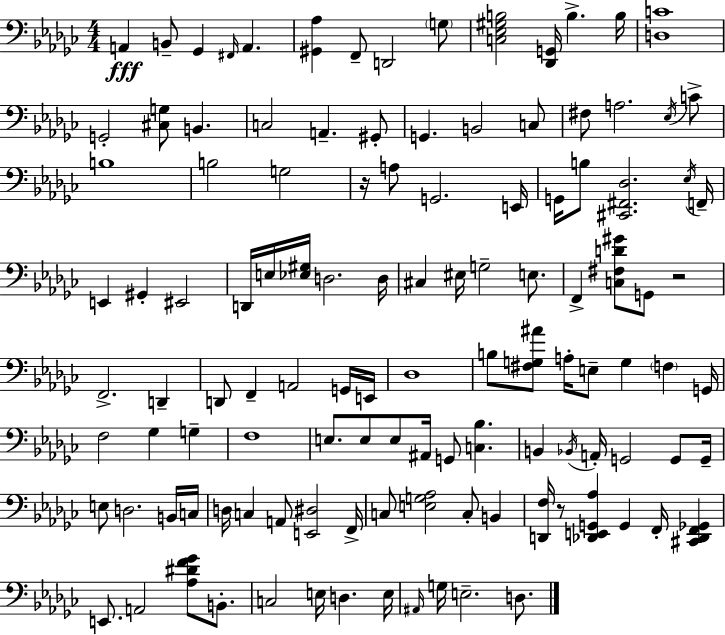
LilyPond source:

{
  \clef bass
  \numericTimeSignature
  \time 4/4
  \key ees \minor
  a,4\fff b,8-- ges,4 \grace { fis,16 } a,4. | <gis, aes>4 f,8-- d,2 \parenthesize g8 | <c ees gis b>2 <des, g,>16 b4.-> b16 | <d c'>1 | \break g,2-. <cis g>8 b,4. | c2 a,4.-- gis,8-. | g,4. b,2 c8 | fis8 a2. \acciaccatura { ees16 } c'8-> | \break b1 | b2 g2 | r16 a8 g,2. e,16 | g,16 b8 <cis, fis, des>2. \acciaccatura { ees16 } f,16-- | \break e,4 gis,4-. eis,2 | d,16 e16 <ees gis>16 d2. d16 | cis4 eis16 g2-- e8. | f,4-> <c fis d' gis'>8 g,8 r2 | \break f,2.-> d,4-- | d,8 f,4-- a,2 g,16 e,16 | des1 | b8 <fis g ais'>8 a16-. e8-- g4 \parenthesize f4 g,16 | \break f2 ges4 g4-- | f1 | e8. e8 e8 ais,16 g,8 <c bes>4. | b,4 \acciaccatura { bes,16 } a,16-. g,2 g,8 g,16-- | \break e8 d2. b,16 c16 | d16 c4 a,8 <e, dis>2 f,16-> | c8 <e g aes>2 c8-. b,4 | <d, f>16 r8 <des, e, g, aes>4 g,4 f,16-. <cis, des, f, ges,>4 | \break e,8. a,2 <aes dis' f' ges'>8 b,8.-. | c2 e16 d4. e16 | \grace { ais,16 } g16 e2.-- d8. | \bar "|."
}